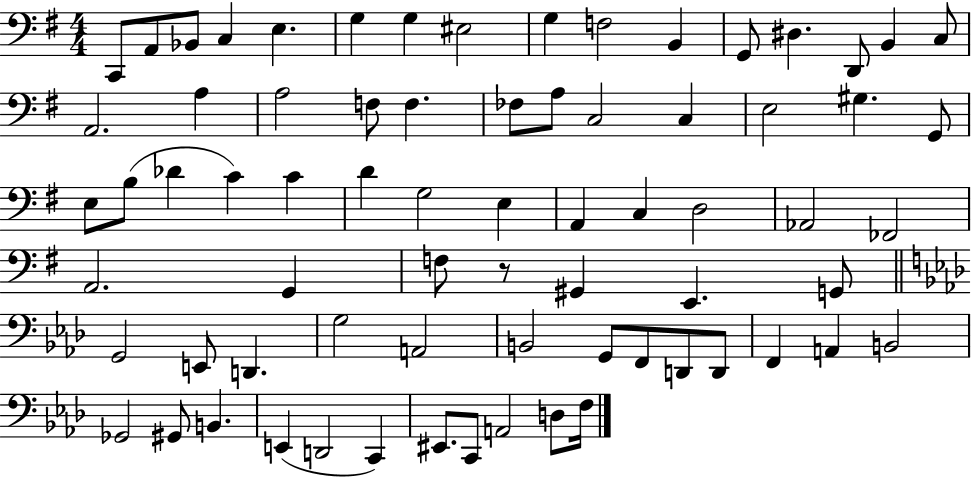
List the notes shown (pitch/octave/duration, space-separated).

C2/e A2/e Bb2/e C3/q E3/q. G3/q G3/q E#3/h G3/q F3/h B2/q G2/e D#3/q. D2/e B2/q C3/e A2/h. A3/q A3/h F3/e F3/q. Fb3/e A3/e C3/h C3/q E3/h G#3/q. G2/e E3/e B3/e Db4/q C4/q C4/q D4/q G3/h E3/q A2/q C3/q D3/h Ab2/h Fb2/h A2/h. G2/q F3/e R/e G#2/q E2/q. G2/e G2/h E2/e D2/q. G3/h A2/h B2/h G2/e F2/e D2/e D2/e F2/q A2/q B2/h Gb2/h G#2/e B2/q. E2/q D2/h C2/q E#2/e. C2/e A2/h D3/e F3/s